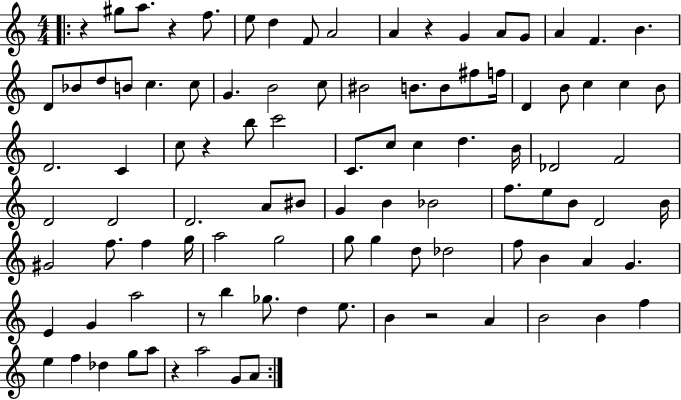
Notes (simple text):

R/q G#5/e A5/e. R/q F5/e. E5/e D5/q F4/e A4/h A4/q R/q G4/q A4/e G4/e A4/q F4/q. B4/q. D4/e Bb4/e D5/e B4/e C5/q. C5/e G4/q. B4/h C5/e B#4/h B4/e. B4/e F#5/e F5/s D4/q B4/e C5/q C5/q B4/e D4/h. C4/q C5/e R/q B5/e C6/h C4/e. C5/e C5/q D5/q. B4/s Db4/h F4/h D4/h D4/h D4/h. A4/e B#4/e G4/q B4/q Bb4/h F5/e. E5/e B4/e D4/h B4/s G#4/h F5/e. F5/q G5/s A5/h G5/h G5/e G5/q D5/e Db5/h F5/e B4/q A4/q G4/q. E4/q G4/q A5/h R/e B5/q Gb5/e. D5/q E5/e. B4/q R/h A4/q B4/h B4/q F5/q E5/q F5/q Db5/q G5/e A5/e R/q A5/h G4/e A4/e